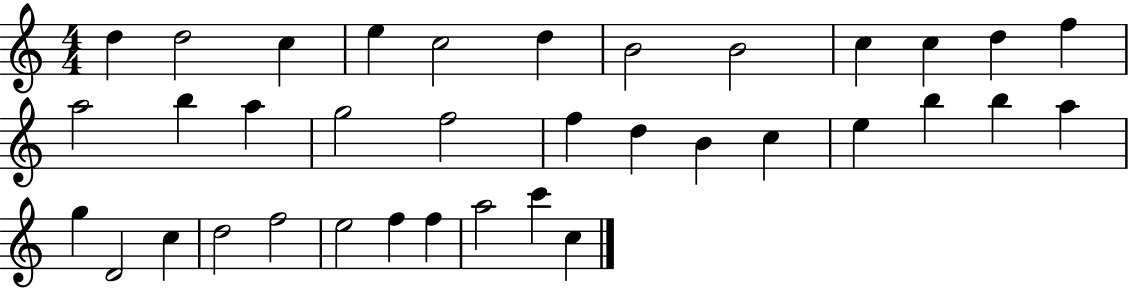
X:1
T:
M:4/4
L:1/8
K:C
d2 d4 c2 | e2 c4 d2 | B4 B4 | c2 c2 d2 f2 |
a4 b2 a2 | g4 f4 | f2 d2 B2 c2 | e2 b2 b2 a2 |
g2 D4 c2 | d4 f4 | e4 f2 f2 | a4 c'2 c2 |]